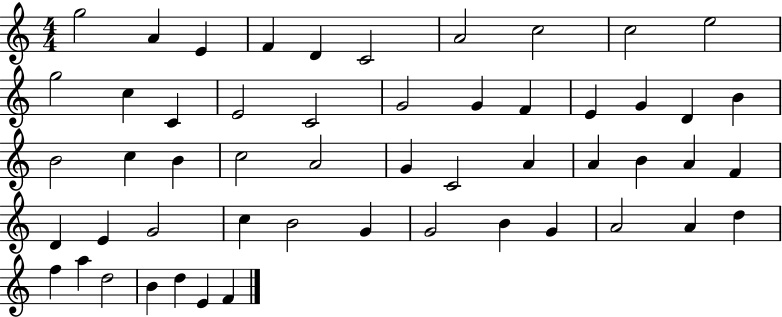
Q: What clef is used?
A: treble